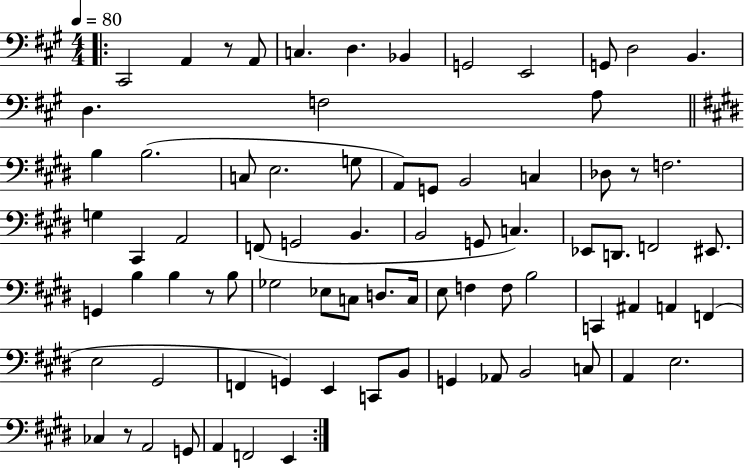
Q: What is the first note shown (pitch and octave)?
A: C#2